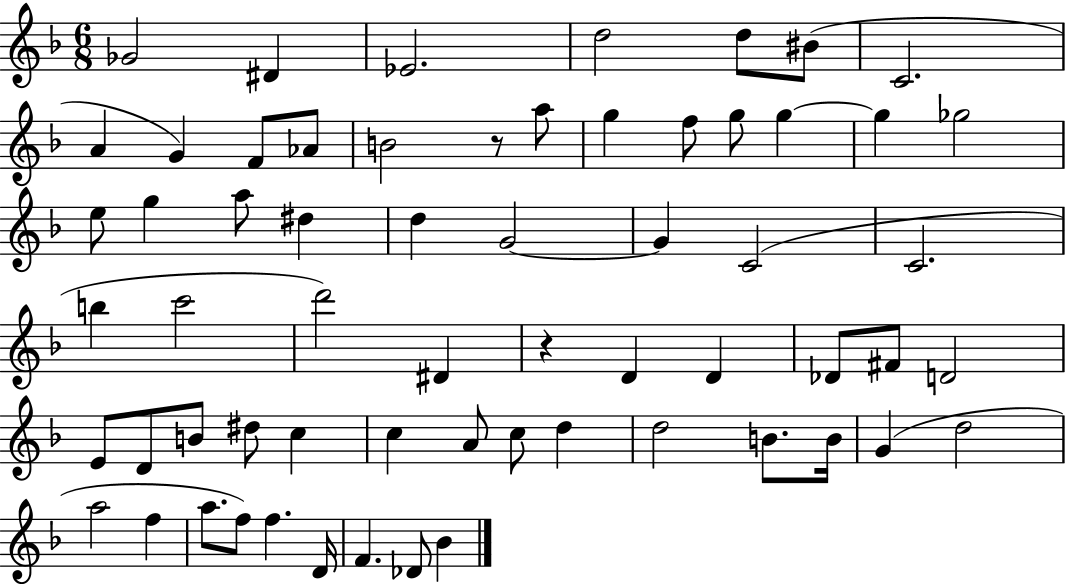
{
  \clef treble
  \numericTimeSignature
  \time 6/8
  \key f \major
  ges'2 dis'4 | ees'2. | d''2 d''8 bis'8( | c'2. | \break a'4 g'4) f'8 aes'8 | b'2 r8 a''8 | g''4 f''8 g''8 g''4~ | g''4 ges''2 | \break e''8 g''4 a''8 dis''4 | d''4 g'2~ | g'4 c'2( | c'2. | \break b''4 c'''2 | d'''2) dis'4 | r4 d'4 d'4 | des'8 fis'8 d'2 | \break e'8 d'8 b'8 dis''8 c''4 | c''4 a'8 c''8 d''4 | d''2 b'8. b'16 | g'4( d''2 | \break a''2 f''4 | a''8. f''8) f''4. d'16 | f'4. des'8 bes'4 | \bar "|."
}